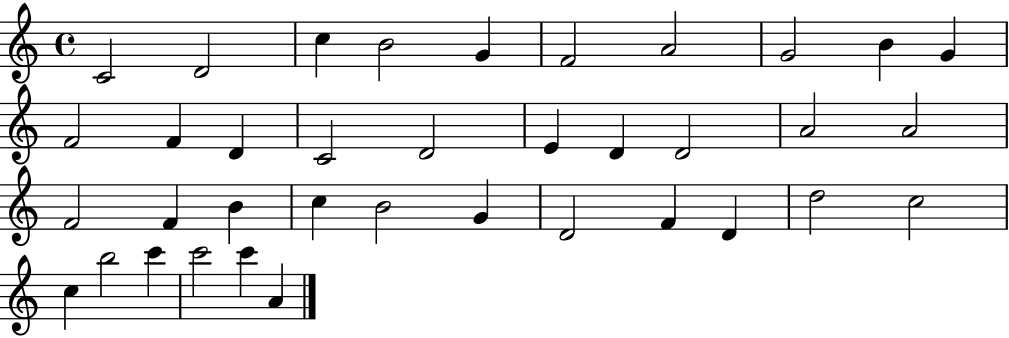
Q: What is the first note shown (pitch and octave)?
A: C4